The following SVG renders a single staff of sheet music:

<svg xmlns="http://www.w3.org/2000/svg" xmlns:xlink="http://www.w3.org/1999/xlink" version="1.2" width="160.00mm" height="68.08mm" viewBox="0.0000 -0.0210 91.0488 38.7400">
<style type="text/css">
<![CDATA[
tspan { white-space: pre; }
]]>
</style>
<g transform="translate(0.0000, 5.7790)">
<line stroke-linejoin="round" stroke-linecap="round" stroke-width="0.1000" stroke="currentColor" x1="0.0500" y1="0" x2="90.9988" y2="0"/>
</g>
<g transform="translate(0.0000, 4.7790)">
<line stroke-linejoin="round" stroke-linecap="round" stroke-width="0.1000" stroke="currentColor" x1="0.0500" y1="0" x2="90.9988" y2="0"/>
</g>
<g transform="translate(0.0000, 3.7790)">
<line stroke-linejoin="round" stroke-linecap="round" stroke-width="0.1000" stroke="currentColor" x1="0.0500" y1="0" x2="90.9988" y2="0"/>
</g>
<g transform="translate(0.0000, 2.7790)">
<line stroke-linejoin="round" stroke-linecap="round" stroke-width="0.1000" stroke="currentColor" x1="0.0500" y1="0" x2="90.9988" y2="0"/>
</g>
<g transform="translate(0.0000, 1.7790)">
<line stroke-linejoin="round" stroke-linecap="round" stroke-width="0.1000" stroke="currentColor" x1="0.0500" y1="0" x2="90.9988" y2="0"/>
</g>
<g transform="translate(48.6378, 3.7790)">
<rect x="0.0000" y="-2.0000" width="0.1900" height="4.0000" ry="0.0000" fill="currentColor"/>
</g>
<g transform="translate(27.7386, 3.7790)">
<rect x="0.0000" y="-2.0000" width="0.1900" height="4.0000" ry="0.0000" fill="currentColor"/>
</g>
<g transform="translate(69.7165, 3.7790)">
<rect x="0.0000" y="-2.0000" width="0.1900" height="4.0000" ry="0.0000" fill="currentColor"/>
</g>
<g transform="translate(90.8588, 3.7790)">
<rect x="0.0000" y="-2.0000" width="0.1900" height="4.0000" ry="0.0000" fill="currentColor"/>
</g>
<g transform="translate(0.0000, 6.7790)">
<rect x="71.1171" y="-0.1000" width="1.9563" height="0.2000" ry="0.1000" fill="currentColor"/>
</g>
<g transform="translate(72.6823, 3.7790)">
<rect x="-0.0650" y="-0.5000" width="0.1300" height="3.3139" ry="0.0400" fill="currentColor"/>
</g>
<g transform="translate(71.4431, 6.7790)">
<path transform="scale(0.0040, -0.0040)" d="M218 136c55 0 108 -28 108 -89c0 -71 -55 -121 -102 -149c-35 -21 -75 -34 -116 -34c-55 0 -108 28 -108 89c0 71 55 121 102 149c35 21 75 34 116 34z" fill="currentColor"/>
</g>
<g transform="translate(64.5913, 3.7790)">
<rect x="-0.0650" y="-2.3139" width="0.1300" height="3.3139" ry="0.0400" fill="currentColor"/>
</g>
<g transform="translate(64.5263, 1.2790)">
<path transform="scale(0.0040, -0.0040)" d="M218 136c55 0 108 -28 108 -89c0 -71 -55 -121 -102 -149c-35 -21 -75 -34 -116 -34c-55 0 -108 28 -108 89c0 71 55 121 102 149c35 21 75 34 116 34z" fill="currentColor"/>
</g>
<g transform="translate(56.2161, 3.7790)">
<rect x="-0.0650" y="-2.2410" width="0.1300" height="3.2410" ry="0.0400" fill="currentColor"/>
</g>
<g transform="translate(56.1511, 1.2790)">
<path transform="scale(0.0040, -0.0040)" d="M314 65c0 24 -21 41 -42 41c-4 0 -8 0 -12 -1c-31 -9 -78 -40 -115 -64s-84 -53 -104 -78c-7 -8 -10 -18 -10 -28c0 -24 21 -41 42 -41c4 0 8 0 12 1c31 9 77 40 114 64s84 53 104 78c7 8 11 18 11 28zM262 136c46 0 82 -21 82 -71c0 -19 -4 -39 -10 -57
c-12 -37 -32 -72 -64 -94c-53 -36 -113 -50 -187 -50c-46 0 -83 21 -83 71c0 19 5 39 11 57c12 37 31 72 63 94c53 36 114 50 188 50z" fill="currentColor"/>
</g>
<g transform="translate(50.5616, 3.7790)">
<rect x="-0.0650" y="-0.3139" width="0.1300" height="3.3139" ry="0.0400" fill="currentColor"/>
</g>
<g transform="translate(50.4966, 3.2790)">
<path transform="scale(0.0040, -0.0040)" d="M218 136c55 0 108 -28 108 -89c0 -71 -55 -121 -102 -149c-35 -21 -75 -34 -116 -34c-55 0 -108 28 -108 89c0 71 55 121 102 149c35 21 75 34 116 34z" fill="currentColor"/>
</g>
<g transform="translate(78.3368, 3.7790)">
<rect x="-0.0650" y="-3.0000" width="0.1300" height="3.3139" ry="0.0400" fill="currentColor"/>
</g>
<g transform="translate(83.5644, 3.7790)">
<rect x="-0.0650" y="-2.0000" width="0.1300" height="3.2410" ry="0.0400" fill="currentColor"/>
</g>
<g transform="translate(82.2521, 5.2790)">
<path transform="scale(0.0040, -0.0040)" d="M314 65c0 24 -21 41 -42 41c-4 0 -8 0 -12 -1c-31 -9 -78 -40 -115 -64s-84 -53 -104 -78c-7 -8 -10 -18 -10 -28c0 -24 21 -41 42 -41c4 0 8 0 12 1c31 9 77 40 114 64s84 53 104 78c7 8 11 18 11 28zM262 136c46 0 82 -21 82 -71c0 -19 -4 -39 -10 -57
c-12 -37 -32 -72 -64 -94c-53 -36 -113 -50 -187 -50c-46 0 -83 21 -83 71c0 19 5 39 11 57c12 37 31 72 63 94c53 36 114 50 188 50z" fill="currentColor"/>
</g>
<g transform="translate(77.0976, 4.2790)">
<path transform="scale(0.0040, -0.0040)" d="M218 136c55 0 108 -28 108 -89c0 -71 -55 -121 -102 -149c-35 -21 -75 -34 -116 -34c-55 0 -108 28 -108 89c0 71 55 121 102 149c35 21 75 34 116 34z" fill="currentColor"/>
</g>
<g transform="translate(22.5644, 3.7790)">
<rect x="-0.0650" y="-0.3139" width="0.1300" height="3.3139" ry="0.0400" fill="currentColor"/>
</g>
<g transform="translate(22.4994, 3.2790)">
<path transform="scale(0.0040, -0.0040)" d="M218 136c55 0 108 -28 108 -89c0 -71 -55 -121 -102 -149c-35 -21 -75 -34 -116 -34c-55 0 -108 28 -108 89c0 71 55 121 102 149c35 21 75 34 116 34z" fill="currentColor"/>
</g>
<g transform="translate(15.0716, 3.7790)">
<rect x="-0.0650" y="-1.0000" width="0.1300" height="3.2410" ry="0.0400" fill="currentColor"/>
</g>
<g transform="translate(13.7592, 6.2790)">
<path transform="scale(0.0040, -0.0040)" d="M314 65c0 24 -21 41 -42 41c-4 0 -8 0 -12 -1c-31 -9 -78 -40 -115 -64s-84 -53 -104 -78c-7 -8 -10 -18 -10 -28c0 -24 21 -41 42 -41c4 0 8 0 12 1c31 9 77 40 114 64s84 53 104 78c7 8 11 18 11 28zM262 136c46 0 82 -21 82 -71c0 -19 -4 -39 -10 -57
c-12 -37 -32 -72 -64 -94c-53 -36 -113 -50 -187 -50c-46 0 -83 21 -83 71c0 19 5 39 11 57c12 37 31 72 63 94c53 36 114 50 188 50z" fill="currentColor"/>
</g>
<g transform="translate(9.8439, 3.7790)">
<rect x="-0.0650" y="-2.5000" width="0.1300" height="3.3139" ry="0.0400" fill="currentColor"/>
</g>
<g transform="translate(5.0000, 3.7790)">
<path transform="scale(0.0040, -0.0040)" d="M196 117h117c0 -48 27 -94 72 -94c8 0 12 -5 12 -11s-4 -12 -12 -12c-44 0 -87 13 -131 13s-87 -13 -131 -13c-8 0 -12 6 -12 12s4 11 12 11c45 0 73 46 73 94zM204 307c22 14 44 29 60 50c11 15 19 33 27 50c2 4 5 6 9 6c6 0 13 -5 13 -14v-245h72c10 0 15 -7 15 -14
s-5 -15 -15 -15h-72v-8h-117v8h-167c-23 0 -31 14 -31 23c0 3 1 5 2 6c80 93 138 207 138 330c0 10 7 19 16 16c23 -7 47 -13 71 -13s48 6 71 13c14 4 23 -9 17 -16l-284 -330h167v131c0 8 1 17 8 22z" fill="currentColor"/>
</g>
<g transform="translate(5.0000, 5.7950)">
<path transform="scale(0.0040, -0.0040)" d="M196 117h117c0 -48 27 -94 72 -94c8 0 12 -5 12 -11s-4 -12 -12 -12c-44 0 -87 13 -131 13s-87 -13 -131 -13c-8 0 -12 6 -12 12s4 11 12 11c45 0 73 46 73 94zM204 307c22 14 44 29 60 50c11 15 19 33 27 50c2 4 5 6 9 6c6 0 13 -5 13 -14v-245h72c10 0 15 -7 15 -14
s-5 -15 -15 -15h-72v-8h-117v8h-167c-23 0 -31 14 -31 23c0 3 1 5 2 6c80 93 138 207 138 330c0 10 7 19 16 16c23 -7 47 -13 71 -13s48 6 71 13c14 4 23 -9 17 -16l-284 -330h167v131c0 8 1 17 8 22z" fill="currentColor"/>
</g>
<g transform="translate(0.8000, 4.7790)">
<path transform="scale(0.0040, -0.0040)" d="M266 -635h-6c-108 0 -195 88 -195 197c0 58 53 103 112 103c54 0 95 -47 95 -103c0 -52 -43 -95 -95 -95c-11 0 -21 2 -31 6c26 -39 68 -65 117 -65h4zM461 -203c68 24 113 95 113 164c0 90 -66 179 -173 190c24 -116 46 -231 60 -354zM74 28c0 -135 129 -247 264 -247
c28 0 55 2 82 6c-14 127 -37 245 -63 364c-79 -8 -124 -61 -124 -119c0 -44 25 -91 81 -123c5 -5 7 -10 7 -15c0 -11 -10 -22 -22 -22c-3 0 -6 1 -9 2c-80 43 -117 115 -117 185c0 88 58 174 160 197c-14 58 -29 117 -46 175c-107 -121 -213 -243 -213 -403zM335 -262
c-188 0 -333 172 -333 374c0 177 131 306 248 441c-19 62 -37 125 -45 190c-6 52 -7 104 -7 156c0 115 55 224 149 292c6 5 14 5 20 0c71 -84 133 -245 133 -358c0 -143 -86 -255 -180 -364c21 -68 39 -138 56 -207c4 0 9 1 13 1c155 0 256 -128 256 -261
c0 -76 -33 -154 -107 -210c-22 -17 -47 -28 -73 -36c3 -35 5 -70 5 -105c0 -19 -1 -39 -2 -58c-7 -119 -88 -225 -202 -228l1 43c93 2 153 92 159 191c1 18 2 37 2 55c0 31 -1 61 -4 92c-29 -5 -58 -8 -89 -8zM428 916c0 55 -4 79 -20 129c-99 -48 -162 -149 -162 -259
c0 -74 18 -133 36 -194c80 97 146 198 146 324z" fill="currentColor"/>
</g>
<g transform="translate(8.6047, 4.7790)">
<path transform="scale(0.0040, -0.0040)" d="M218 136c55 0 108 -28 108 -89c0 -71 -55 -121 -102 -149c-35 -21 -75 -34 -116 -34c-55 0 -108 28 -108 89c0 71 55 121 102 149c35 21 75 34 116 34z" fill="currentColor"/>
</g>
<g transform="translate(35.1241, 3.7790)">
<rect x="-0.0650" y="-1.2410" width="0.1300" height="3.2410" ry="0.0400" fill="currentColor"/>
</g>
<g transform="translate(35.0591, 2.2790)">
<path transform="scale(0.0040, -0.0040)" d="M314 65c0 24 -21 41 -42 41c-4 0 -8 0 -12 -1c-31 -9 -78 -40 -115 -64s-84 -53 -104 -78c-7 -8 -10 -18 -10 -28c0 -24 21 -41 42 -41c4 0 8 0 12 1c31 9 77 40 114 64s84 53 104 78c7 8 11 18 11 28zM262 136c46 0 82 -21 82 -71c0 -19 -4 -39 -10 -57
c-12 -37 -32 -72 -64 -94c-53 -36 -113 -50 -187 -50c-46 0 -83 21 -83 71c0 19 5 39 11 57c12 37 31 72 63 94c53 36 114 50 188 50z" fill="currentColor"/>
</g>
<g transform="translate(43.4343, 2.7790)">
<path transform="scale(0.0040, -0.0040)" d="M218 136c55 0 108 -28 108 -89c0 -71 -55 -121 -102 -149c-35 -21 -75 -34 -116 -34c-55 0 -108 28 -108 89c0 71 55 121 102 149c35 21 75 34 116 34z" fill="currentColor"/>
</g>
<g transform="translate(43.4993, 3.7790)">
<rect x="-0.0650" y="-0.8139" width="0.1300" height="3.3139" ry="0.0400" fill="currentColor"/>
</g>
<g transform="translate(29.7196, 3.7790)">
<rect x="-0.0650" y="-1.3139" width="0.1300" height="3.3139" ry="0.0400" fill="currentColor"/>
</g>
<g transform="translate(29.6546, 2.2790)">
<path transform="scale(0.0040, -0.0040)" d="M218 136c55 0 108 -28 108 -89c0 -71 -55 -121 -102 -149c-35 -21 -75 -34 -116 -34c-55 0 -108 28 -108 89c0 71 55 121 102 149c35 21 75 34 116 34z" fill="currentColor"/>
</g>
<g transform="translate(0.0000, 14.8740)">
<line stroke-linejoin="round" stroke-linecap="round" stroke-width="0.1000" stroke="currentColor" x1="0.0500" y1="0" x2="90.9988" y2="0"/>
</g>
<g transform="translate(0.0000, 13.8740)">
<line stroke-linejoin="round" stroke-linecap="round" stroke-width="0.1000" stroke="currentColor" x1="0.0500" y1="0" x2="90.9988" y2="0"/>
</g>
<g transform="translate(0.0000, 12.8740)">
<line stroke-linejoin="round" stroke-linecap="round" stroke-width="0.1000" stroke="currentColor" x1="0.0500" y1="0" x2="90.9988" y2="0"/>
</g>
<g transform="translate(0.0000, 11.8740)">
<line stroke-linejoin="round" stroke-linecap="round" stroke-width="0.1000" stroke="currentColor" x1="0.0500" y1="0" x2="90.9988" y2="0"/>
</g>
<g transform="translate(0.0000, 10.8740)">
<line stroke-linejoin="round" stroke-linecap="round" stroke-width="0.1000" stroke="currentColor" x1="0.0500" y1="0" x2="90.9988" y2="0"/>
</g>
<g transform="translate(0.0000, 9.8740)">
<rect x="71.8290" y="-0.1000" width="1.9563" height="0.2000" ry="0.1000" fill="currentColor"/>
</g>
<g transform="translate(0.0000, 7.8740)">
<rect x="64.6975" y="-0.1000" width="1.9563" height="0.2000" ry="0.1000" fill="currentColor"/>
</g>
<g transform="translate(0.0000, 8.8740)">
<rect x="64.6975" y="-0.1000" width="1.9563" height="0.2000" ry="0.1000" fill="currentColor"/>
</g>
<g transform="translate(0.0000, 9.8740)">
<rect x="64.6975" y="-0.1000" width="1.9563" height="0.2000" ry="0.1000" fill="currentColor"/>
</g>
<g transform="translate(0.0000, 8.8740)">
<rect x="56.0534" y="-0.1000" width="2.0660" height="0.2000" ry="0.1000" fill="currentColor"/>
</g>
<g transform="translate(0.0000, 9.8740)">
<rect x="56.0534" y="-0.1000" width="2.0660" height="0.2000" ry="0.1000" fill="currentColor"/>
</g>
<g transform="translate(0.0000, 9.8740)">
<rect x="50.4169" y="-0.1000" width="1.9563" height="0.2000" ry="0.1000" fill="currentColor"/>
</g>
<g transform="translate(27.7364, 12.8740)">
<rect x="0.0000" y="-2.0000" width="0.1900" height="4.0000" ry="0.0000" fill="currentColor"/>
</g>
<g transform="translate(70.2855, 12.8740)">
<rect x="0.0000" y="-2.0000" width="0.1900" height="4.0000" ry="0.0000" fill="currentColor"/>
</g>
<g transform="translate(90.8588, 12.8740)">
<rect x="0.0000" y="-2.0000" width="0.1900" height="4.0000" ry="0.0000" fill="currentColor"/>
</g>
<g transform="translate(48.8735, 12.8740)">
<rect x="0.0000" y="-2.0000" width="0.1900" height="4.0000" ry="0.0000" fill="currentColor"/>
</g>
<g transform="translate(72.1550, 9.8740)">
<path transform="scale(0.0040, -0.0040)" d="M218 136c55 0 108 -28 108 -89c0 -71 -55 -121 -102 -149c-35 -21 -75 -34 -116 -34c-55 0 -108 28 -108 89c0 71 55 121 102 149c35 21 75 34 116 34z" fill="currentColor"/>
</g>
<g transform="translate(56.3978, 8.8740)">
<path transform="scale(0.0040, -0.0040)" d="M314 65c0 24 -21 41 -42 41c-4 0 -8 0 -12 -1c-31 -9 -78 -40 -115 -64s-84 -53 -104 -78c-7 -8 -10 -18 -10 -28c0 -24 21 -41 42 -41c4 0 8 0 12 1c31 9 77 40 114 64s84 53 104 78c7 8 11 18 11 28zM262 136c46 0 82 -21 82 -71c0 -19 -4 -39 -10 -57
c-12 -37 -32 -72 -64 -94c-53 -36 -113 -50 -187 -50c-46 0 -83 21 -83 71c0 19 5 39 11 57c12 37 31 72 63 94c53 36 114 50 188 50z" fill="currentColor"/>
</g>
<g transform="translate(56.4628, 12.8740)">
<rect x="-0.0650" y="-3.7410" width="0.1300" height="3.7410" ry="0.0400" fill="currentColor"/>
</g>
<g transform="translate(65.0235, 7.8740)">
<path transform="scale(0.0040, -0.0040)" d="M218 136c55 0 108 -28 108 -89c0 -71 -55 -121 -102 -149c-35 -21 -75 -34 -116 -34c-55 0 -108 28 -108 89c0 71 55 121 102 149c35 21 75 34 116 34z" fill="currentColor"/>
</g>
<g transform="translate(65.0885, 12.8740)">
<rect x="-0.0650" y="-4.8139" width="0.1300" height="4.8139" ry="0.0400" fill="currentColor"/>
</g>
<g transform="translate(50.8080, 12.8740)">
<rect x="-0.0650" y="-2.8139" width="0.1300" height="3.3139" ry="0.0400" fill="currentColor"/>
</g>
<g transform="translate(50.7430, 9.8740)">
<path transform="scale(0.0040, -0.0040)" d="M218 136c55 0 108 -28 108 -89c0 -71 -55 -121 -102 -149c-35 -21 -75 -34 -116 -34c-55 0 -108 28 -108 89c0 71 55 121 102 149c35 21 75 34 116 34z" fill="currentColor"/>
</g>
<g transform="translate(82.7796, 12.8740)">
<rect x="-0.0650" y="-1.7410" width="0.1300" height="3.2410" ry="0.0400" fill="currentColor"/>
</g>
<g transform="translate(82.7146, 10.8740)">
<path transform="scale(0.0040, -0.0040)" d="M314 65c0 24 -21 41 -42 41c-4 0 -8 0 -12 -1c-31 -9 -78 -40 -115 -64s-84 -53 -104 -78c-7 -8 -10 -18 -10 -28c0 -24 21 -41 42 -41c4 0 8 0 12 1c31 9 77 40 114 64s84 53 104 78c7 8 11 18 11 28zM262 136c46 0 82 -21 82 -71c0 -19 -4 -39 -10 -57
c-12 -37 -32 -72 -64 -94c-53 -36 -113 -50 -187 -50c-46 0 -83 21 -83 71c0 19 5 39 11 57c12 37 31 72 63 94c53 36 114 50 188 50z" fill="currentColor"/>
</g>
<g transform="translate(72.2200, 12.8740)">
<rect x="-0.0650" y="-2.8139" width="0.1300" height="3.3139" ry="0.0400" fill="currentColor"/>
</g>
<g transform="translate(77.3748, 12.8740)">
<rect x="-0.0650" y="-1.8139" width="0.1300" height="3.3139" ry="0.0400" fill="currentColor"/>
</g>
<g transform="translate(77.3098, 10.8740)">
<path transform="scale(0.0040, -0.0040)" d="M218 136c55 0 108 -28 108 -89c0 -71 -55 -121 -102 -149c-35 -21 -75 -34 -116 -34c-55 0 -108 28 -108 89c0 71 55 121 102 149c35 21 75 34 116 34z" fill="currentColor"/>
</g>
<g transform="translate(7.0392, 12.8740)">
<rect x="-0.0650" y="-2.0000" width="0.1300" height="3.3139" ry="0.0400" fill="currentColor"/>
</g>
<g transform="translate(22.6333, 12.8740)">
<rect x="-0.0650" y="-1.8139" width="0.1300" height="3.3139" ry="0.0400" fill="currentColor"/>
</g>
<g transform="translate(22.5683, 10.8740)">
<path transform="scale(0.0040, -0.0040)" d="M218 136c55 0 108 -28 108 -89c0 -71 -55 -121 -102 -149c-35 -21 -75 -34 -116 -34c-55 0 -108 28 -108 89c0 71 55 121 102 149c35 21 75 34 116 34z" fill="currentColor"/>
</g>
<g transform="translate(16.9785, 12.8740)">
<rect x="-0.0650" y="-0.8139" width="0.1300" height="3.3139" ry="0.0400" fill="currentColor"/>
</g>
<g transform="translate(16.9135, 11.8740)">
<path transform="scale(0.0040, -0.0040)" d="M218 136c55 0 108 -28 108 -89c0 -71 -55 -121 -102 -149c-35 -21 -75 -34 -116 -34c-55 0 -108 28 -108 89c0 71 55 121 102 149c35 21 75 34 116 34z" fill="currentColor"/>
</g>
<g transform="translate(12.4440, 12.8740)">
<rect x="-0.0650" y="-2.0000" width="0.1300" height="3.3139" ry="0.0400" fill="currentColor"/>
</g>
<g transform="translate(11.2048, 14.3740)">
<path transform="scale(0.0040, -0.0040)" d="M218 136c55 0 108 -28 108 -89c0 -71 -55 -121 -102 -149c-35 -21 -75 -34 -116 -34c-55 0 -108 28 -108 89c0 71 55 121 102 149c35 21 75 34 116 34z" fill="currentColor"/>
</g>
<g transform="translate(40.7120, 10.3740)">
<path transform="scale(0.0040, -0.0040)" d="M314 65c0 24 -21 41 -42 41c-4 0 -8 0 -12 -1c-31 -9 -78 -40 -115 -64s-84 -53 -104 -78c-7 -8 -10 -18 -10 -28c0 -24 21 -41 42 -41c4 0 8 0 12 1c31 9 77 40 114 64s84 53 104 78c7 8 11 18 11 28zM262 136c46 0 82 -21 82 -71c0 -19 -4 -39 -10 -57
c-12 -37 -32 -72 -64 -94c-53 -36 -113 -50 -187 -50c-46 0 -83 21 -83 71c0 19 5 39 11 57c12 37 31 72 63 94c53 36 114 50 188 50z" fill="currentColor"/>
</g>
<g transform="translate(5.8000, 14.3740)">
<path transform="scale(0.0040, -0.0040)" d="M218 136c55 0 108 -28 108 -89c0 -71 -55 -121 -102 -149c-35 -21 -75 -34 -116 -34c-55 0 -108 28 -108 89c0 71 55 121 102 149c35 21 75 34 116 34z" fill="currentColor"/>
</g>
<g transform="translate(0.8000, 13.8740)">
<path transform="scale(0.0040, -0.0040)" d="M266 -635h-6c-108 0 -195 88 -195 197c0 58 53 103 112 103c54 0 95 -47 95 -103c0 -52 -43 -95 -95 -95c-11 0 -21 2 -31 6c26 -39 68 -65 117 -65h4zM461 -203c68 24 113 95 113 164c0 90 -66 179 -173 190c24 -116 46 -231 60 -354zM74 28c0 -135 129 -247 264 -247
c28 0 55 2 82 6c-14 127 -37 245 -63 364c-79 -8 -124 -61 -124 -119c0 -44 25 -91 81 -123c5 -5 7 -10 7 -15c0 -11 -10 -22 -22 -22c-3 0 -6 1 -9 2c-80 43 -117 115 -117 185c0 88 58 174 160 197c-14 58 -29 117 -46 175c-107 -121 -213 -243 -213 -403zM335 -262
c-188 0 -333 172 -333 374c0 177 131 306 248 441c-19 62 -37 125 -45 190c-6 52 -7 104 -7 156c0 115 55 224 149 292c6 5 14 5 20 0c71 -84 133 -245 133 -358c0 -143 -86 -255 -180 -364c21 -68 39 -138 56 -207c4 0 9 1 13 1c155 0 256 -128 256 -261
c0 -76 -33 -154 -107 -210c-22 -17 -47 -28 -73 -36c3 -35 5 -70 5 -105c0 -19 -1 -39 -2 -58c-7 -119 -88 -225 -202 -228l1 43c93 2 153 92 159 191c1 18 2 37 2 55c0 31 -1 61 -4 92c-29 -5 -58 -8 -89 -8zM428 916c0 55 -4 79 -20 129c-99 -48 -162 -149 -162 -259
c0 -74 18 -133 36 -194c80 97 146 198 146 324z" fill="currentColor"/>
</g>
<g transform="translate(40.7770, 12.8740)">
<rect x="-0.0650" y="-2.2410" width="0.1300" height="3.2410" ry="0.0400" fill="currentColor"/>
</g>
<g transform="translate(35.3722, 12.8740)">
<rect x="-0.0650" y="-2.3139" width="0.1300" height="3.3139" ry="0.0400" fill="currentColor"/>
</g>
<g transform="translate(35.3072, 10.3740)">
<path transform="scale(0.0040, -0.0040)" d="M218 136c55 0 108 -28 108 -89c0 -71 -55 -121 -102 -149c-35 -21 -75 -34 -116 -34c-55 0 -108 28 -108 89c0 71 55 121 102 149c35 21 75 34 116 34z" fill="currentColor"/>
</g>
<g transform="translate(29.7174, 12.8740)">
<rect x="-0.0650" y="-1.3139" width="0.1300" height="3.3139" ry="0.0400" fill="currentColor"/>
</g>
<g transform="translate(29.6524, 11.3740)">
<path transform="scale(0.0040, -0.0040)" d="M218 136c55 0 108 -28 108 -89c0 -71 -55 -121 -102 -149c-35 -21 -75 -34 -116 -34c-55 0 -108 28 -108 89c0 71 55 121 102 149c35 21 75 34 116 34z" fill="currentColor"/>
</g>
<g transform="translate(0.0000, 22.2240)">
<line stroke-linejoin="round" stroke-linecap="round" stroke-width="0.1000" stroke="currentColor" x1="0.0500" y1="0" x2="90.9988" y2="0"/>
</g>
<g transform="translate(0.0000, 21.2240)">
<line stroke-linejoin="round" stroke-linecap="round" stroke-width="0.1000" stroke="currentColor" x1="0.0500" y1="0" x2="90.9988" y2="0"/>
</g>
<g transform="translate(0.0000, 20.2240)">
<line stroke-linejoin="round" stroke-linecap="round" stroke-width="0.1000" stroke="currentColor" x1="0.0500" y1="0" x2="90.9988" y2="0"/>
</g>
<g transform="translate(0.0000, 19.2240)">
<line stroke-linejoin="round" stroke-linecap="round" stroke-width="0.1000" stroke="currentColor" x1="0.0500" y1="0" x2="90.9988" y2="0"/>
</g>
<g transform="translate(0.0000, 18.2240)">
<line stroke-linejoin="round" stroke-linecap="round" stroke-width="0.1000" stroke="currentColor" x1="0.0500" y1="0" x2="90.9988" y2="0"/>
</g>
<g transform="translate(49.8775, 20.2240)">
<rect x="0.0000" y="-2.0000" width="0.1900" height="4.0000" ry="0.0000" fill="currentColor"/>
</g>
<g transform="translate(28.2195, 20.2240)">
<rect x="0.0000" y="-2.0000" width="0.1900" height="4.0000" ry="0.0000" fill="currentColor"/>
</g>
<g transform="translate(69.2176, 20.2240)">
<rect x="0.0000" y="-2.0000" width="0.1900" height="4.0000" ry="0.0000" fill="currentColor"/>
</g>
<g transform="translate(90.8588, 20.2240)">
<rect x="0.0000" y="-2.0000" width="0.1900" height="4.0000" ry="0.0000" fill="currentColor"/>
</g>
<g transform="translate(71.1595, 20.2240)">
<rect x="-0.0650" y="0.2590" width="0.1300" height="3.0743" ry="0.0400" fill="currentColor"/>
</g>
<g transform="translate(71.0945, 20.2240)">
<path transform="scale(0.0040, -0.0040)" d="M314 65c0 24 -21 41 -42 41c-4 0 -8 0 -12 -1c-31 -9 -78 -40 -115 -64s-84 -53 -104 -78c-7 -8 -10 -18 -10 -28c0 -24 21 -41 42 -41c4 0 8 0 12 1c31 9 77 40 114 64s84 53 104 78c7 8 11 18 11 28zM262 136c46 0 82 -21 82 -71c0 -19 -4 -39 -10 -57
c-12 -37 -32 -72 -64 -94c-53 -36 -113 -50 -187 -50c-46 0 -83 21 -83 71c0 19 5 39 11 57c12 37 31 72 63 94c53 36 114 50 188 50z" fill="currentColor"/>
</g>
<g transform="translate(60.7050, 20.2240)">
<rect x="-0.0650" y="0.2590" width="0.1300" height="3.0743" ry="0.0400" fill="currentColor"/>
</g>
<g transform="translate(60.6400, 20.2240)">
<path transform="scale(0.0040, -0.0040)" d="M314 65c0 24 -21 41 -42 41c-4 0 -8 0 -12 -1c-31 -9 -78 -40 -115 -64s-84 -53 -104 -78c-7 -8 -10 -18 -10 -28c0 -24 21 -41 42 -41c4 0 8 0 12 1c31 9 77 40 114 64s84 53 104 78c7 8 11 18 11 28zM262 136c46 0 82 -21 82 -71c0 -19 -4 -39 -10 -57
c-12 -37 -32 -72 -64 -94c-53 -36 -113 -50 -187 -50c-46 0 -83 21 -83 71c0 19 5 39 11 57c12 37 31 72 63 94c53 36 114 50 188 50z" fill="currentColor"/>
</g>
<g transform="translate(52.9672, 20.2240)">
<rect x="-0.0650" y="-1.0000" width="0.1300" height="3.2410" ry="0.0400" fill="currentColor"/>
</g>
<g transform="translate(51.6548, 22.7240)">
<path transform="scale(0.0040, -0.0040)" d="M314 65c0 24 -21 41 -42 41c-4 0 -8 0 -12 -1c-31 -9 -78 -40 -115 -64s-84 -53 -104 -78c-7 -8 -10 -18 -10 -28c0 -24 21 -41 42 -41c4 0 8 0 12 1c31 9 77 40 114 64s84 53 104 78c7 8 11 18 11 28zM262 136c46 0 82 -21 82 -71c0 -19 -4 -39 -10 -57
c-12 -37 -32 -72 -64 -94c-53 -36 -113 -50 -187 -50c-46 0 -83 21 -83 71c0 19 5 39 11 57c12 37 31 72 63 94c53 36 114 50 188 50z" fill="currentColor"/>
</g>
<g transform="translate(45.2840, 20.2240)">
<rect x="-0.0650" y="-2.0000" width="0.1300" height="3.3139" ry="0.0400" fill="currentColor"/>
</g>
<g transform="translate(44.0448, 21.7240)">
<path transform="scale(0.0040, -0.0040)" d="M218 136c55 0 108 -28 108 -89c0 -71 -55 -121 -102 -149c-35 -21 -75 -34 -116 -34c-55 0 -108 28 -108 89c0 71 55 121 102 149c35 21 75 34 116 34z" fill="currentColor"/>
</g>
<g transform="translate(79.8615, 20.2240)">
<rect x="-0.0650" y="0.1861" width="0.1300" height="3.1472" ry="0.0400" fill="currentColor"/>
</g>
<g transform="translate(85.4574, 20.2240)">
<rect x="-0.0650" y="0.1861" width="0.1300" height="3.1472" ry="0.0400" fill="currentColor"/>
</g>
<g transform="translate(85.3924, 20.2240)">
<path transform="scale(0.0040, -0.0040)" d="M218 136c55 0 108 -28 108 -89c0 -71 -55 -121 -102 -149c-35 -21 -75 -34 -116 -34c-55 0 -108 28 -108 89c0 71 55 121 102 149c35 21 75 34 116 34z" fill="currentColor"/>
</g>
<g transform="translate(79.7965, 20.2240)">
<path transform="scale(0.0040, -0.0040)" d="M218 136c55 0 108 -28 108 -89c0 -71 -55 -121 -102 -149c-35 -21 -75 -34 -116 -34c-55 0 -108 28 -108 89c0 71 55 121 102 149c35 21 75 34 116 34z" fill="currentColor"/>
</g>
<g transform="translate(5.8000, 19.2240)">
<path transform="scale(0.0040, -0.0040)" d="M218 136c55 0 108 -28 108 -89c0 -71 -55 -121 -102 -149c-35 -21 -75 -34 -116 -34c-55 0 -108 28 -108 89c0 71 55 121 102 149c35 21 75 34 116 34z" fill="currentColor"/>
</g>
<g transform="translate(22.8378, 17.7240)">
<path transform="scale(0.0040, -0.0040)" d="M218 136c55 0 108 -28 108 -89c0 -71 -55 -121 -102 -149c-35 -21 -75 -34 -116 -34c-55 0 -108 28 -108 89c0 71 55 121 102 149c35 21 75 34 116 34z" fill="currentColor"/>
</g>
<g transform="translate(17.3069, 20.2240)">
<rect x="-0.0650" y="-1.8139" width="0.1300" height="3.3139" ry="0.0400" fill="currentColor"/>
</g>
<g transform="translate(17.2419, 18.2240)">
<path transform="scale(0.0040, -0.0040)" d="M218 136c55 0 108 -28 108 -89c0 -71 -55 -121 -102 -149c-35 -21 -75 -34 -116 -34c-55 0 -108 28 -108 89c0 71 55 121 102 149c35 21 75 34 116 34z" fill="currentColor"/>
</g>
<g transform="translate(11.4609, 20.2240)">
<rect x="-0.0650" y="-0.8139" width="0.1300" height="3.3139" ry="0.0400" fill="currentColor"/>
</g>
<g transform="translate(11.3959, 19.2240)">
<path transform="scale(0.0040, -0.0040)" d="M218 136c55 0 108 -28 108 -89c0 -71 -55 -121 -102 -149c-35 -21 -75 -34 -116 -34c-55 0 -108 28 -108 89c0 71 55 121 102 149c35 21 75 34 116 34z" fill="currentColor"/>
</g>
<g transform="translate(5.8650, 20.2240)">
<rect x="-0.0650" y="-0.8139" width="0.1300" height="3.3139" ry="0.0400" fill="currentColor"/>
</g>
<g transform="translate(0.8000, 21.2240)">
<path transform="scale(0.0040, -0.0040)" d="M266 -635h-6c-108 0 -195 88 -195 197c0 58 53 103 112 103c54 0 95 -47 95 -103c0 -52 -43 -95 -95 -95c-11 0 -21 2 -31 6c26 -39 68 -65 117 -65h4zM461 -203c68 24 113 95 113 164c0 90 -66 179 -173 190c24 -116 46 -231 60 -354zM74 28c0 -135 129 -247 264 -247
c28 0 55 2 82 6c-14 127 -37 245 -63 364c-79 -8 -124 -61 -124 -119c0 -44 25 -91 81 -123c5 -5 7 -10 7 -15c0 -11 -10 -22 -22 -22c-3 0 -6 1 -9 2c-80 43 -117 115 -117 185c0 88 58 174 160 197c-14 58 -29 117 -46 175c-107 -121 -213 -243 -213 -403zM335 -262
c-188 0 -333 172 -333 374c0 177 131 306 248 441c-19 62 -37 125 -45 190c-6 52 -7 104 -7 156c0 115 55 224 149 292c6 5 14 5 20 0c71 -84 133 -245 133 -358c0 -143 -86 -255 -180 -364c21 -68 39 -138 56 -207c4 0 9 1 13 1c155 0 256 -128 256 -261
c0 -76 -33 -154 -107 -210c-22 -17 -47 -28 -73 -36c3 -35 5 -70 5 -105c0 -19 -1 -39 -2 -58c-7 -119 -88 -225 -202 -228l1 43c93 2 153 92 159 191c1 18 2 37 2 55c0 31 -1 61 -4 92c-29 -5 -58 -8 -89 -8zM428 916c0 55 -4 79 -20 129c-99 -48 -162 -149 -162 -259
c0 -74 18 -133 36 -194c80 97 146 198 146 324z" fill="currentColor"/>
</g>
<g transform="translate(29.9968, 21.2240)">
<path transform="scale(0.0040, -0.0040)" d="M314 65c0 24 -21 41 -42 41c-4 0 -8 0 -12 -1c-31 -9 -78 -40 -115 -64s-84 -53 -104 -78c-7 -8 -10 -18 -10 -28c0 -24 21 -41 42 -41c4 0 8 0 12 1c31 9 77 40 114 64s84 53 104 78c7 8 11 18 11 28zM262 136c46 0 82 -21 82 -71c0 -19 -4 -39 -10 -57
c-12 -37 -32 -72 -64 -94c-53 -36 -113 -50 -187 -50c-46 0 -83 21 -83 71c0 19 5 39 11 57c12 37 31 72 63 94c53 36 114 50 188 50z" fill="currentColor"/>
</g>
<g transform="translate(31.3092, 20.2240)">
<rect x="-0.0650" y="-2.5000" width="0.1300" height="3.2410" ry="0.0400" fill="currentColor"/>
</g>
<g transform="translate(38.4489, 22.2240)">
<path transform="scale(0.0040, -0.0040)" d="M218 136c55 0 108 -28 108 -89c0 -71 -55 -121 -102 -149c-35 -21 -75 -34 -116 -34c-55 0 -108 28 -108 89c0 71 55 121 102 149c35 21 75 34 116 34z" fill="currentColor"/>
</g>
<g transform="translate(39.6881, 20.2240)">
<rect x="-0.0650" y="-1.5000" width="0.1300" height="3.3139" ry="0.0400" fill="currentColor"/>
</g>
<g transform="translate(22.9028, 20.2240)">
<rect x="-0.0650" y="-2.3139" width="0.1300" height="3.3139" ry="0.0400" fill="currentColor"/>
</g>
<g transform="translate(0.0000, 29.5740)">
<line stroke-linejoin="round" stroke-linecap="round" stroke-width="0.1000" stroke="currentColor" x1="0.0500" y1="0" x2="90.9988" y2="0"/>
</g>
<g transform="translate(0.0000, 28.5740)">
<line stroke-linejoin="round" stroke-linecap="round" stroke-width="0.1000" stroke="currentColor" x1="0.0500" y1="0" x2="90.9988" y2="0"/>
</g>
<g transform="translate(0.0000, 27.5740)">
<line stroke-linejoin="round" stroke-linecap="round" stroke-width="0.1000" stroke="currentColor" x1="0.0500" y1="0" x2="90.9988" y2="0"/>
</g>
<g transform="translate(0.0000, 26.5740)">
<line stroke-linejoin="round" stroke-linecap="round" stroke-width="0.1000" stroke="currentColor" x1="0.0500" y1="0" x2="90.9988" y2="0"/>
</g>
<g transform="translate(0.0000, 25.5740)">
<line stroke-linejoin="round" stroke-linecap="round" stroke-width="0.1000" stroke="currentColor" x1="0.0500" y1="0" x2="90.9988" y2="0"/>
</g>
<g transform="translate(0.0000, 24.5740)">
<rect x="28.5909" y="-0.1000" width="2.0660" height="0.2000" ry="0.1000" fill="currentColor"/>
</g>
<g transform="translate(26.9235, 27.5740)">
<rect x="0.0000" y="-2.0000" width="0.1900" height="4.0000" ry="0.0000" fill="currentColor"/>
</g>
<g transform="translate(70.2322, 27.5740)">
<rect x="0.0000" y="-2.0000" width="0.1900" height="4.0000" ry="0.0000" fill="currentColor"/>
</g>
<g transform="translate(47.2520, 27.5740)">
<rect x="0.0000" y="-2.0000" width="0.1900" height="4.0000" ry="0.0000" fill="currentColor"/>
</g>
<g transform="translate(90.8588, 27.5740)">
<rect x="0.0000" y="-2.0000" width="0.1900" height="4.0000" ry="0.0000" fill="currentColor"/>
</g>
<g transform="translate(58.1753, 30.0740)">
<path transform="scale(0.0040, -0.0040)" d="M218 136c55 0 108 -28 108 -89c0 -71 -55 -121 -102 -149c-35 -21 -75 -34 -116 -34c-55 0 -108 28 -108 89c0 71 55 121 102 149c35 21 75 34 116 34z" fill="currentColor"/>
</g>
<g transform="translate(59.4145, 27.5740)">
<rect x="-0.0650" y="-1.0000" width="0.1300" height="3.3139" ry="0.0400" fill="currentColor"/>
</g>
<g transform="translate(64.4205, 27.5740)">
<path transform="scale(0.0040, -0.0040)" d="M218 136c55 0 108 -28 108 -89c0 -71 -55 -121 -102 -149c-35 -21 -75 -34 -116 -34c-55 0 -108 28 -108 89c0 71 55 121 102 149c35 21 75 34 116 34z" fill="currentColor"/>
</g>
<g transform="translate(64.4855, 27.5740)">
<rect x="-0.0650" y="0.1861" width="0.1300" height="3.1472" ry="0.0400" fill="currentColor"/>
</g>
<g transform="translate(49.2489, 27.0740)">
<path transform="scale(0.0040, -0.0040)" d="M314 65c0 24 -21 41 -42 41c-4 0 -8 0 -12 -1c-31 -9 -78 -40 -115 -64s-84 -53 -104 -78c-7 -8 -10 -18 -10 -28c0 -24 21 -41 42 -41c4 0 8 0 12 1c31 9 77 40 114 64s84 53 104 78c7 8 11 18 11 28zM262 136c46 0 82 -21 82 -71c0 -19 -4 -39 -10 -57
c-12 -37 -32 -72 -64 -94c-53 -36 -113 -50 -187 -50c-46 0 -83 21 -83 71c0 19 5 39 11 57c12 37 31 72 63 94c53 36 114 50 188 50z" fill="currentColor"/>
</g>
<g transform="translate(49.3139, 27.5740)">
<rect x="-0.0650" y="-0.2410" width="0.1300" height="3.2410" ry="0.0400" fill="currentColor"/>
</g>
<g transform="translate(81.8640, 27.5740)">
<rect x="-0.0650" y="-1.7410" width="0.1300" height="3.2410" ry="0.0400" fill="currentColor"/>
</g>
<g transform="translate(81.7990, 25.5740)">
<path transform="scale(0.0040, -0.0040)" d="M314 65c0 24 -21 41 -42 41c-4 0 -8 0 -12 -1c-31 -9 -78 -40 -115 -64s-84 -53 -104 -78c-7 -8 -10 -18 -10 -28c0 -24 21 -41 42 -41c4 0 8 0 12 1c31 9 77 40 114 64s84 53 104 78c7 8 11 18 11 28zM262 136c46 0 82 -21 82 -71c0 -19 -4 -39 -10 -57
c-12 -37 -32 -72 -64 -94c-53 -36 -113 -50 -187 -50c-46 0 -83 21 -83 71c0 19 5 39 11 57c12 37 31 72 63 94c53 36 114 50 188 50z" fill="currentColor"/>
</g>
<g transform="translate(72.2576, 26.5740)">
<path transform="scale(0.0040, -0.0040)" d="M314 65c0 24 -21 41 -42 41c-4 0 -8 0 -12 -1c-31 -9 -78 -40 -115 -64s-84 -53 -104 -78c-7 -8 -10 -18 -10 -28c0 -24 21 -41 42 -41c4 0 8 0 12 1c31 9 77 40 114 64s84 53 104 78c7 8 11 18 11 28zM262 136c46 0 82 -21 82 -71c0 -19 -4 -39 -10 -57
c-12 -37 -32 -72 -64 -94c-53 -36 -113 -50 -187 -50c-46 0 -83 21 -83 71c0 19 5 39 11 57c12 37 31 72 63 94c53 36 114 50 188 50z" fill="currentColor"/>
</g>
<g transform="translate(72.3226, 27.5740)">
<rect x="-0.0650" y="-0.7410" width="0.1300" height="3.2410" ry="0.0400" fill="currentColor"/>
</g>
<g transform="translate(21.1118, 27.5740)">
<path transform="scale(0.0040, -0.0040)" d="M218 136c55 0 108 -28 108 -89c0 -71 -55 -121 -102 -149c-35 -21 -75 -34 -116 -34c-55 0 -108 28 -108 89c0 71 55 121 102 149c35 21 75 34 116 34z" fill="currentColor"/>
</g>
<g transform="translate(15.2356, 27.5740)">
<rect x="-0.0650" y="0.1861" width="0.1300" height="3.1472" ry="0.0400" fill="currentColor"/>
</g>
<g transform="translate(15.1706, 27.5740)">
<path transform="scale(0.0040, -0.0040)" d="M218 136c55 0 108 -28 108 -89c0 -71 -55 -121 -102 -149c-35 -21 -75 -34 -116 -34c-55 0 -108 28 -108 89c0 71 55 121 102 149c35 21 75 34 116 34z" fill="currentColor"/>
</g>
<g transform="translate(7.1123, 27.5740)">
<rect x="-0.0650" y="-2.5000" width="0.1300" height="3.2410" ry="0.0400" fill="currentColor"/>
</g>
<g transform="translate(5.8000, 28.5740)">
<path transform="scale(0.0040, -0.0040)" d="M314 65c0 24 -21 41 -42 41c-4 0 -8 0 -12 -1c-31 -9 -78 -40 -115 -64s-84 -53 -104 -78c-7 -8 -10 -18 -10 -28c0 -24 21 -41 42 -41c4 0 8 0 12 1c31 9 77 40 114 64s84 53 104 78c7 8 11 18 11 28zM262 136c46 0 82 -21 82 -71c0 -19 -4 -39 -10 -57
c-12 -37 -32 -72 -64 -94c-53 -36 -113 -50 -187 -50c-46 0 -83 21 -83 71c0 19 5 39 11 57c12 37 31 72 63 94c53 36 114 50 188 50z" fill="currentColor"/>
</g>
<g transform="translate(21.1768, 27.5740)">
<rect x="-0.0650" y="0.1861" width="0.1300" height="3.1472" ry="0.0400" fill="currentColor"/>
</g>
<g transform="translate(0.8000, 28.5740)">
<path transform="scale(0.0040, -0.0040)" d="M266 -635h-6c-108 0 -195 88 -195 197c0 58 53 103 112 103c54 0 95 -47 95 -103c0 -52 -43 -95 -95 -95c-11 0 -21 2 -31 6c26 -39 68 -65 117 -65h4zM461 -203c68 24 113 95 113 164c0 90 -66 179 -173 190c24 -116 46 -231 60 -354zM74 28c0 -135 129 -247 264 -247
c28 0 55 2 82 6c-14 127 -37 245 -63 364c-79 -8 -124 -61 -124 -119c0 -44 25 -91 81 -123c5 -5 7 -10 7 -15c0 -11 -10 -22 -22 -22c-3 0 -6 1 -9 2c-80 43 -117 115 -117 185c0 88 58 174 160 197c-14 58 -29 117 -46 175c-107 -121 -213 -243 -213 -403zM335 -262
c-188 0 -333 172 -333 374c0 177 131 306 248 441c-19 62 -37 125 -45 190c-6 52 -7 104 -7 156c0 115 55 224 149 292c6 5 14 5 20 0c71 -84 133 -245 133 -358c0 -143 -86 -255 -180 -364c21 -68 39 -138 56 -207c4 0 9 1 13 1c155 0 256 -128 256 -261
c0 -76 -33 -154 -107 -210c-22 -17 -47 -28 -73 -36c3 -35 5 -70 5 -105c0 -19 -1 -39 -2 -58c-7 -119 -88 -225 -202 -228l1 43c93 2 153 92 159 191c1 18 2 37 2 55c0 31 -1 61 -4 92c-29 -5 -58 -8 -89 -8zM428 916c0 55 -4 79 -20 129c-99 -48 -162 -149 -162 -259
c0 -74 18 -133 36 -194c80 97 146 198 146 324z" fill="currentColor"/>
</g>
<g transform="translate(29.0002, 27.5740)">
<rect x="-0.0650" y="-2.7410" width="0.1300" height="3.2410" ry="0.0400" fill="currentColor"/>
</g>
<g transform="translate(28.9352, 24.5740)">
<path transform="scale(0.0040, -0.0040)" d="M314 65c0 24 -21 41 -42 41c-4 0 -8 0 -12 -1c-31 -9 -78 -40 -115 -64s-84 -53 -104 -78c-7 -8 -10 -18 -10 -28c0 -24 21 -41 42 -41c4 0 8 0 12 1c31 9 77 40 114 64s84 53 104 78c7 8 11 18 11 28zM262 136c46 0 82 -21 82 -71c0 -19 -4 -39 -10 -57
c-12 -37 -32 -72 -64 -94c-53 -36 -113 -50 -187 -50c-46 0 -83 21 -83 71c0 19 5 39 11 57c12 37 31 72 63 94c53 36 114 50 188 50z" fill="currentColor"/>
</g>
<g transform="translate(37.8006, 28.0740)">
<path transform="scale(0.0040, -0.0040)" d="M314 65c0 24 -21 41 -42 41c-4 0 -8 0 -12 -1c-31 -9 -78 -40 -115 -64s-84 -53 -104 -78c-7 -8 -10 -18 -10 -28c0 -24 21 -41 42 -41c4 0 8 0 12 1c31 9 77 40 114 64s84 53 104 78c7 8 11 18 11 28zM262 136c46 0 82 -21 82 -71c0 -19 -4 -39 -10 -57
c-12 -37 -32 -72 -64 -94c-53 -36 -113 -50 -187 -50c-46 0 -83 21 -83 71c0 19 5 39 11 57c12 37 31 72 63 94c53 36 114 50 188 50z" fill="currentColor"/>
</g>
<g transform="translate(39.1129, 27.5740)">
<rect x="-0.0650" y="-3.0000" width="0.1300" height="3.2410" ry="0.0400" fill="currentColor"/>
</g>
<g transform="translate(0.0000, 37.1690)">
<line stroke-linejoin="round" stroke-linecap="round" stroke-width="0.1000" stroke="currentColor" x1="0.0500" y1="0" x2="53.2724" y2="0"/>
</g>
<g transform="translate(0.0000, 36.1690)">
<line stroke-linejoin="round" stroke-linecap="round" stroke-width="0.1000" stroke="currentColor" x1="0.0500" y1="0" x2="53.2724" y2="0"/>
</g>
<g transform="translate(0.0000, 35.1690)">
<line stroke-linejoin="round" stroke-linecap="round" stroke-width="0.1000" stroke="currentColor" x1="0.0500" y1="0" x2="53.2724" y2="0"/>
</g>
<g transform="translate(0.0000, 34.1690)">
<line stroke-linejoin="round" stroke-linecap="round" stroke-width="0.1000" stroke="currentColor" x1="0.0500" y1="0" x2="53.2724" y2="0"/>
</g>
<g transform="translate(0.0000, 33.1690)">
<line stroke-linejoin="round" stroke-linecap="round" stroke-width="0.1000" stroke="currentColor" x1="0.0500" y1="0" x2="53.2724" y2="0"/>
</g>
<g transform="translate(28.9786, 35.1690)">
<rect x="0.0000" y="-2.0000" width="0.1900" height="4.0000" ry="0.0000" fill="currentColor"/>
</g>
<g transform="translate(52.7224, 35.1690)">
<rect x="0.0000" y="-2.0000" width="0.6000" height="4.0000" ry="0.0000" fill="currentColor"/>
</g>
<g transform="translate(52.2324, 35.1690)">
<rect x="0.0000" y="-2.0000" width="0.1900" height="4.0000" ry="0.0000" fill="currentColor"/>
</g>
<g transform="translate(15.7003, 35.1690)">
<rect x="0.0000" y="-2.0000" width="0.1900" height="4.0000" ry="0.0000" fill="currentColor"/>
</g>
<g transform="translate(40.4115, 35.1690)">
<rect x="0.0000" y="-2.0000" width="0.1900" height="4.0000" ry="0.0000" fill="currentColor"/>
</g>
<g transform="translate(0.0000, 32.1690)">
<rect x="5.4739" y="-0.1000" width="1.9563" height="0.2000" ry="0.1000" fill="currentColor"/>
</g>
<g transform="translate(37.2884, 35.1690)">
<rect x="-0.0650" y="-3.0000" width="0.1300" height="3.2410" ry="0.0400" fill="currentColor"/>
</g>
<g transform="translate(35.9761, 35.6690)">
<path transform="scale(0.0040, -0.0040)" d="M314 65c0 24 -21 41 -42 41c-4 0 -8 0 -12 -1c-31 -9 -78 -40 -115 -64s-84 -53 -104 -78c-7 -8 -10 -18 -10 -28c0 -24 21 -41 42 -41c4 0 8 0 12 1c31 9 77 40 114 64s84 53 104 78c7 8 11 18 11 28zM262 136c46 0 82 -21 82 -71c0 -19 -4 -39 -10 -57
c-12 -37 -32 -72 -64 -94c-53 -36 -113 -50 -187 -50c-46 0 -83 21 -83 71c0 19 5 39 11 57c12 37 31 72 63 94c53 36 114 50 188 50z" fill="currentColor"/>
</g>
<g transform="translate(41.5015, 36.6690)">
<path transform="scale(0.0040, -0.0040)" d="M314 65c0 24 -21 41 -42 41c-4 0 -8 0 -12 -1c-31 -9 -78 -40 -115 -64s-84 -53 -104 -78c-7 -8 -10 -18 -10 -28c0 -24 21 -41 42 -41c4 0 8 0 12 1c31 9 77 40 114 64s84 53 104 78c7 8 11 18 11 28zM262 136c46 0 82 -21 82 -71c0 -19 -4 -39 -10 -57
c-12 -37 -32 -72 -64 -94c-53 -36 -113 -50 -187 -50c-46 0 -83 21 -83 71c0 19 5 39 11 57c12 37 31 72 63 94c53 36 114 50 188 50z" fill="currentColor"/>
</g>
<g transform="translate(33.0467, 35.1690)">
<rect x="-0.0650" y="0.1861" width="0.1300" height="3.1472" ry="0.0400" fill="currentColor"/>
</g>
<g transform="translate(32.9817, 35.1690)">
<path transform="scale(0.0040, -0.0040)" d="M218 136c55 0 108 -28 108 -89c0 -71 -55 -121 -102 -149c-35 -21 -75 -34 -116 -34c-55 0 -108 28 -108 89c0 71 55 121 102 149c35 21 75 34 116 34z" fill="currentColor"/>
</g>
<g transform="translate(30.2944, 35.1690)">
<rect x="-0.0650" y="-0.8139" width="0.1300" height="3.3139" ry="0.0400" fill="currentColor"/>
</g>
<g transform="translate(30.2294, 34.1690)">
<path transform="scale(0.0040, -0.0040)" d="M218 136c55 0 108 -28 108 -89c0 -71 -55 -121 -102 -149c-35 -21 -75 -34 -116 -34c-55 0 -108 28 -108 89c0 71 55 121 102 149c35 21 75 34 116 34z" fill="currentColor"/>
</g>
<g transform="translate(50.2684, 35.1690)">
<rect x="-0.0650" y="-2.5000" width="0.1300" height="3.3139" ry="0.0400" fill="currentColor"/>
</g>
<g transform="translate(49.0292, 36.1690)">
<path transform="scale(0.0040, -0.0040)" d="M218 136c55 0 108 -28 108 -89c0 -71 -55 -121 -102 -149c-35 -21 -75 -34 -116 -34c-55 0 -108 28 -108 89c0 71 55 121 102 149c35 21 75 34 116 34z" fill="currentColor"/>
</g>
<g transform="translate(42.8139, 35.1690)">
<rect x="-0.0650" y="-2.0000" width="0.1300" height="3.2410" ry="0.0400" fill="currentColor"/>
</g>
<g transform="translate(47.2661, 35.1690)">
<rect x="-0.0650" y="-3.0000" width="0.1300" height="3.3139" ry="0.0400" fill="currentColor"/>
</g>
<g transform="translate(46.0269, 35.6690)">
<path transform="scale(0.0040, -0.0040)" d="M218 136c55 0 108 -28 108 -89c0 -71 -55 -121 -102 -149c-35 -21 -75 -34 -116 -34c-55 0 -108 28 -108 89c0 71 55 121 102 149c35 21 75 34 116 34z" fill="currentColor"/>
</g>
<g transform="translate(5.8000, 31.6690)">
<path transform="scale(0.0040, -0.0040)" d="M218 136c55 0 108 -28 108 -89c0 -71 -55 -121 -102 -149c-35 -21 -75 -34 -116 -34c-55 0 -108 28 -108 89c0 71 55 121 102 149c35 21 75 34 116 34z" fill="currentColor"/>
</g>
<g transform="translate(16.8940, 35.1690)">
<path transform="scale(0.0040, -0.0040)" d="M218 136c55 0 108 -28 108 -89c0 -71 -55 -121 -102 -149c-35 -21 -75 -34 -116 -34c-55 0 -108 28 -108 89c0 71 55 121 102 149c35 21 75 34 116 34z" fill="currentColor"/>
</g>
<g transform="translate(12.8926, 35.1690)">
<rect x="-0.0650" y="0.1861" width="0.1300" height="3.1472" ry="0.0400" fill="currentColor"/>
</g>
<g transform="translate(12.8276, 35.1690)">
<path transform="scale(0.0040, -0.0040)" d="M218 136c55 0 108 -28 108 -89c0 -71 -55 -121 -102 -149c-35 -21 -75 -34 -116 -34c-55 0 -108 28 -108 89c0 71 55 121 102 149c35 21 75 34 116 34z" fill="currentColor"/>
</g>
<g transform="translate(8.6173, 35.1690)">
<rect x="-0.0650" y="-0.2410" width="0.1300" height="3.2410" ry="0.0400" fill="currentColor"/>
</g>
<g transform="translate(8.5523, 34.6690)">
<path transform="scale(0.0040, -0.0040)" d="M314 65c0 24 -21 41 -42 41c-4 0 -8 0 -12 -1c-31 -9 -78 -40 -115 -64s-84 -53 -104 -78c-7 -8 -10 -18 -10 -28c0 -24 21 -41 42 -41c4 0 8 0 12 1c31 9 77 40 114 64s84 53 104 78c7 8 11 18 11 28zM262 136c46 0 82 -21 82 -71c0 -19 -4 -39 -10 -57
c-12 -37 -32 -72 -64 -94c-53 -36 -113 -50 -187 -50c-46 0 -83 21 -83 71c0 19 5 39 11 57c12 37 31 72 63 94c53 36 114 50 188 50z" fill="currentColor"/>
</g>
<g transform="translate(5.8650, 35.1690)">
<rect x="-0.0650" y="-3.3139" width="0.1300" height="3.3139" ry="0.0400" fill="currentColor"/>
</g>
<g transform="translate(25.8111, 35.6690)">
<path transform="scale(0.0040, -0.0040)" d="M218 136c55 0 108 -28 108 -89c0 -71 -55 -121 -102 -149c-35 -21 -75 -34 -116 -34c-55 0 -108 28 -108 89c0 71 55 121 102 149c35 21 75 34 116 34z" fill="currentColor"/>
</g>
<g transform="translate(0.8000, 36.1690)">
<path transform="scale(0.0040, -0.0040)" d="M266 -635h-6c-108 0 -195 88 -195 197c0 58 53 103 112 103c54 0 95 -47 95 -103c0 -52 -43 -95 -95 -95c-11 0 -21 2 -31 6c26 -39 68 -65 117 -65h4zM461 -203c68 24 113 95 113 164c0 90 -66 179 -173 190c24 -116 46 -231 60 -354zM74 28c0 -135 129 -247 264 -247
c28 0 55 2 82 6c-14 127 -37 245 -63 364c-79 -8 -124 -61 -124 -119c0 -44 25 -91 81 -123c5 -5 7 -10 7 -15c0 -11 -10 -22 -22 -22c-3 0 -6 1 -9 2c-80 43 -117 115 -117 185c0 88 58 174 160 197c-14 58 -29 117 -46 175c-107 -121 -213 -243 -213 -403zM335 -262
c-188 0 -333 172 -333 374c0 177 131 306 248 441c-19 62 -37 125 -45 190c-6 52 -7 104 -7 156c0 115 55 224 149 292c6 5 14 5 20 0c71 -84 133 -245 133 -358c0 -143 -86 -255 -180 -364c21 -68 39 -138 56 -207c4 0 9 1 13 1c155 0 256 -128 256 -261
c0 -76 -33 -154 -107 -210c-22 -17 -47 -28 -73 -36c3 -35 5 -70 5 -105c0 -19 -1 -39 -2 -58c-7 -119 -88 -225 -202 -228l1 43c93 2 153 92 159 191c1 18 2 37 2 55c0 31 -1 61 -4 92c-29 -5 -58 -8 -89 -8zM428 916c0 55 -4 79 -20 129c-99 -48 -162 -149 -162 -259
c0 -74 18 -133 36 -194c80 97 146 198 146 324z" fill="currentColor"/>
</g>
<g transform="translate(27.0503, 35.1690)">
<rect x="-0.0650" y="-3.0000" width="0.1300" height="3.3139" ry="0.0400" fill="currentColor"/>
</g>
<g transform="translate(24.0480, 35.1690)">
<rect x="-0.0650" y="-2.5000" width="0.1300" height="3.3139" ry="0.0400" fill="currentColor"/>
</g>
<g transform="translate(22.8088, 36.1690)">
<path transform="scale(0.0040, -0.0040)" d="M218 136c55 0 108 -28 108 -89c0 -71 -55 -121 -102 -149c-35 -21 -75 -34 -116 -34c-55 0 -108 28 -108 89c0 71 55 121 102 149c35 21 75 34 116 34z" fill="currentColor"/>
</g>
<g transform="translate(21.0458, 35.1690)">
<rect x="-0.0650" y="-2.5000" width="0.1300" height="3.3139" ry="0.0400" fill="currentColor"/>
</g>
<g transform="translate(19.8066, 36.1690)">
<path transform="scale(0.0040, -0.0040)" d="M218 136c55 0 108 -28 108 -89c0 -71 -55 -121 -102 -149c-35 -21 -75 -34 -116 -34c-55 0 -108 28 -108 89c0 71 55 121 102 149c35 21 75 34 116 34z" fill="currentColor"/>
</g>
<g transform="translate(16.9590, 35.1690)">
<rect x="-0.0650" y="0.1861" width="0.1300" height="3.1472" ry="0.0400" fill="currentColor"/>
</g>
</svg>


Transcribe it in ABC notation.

X:1
T:
M:4/4
L:1/8
K:C
G2 D4 c2 | e2 e4 d2 | c2 g4 g2 | C2 A2 F4 |
F2 F2 d2 f2 | e2 g2 g4 | a2 c'4 e'2 | a2 f2 f4 |
d2 d2 f2 g2 | G4 E2 F2 | D4 B4 | B4 B2 B2 |
G4 B2 B2 | a4 A4 | c4 D2 B2 | d4 f4 |
b2 c4 B2 | B2 G2 G2 A2 | d2 B2 A4 | F4 A2 G2 |]